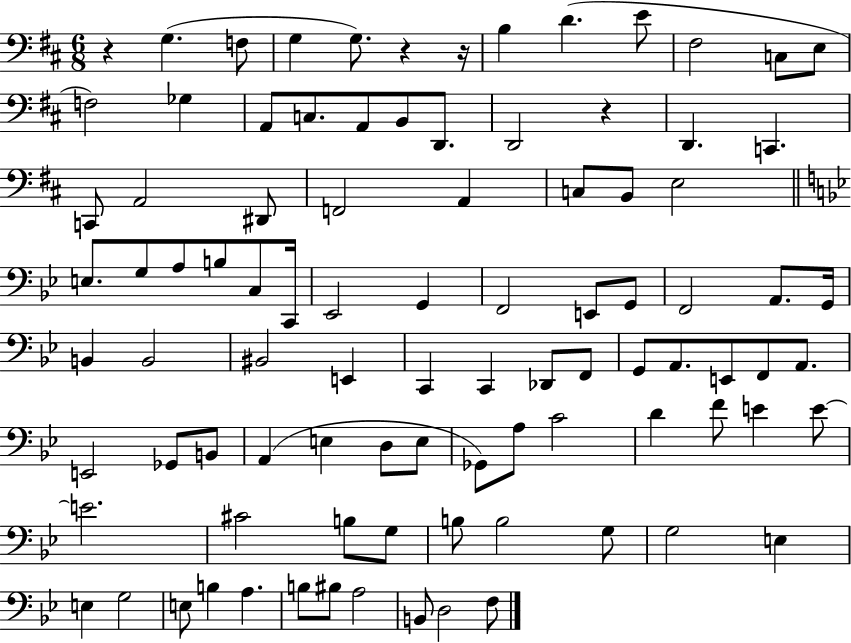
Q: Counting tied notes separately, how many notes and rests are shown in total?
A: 93